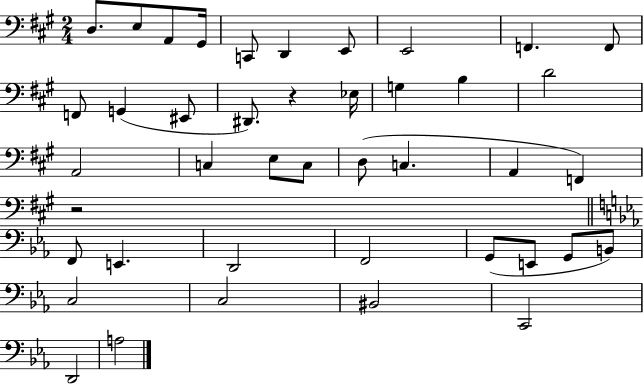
{
  \clef bass
  \numericTimeSignature
  \time 2/4
  \key a \major
  d8. e8 a,8 gis,16 | c,8 d,4 e,8 | e,2 | f,4. f,8 | \break f,8 g,4( eis,8 | dis,8.) r4 ees16 | g4 b4 | d'2 | \break a,2 | c4 e8 c8 | d8( c4. | a,4 f,4) | \break r2 | \bar "||" \break \key ees \major f,8 e,4. | d,2 | f,2 | g,8( e,8 g,8 b,8) | \break c2 | c2 | bis,2 | c,2 | \break d,2 | a2 | \bar "|."
}